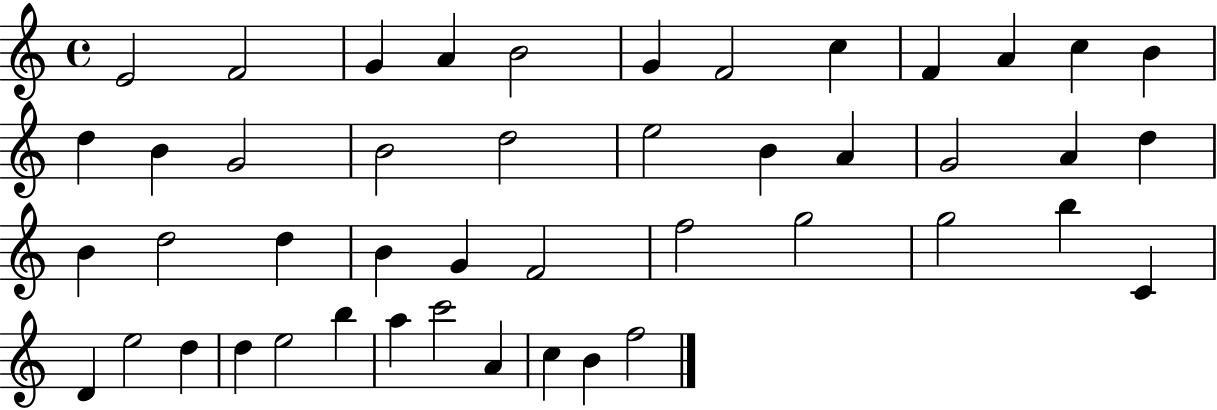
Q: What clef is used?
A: treble